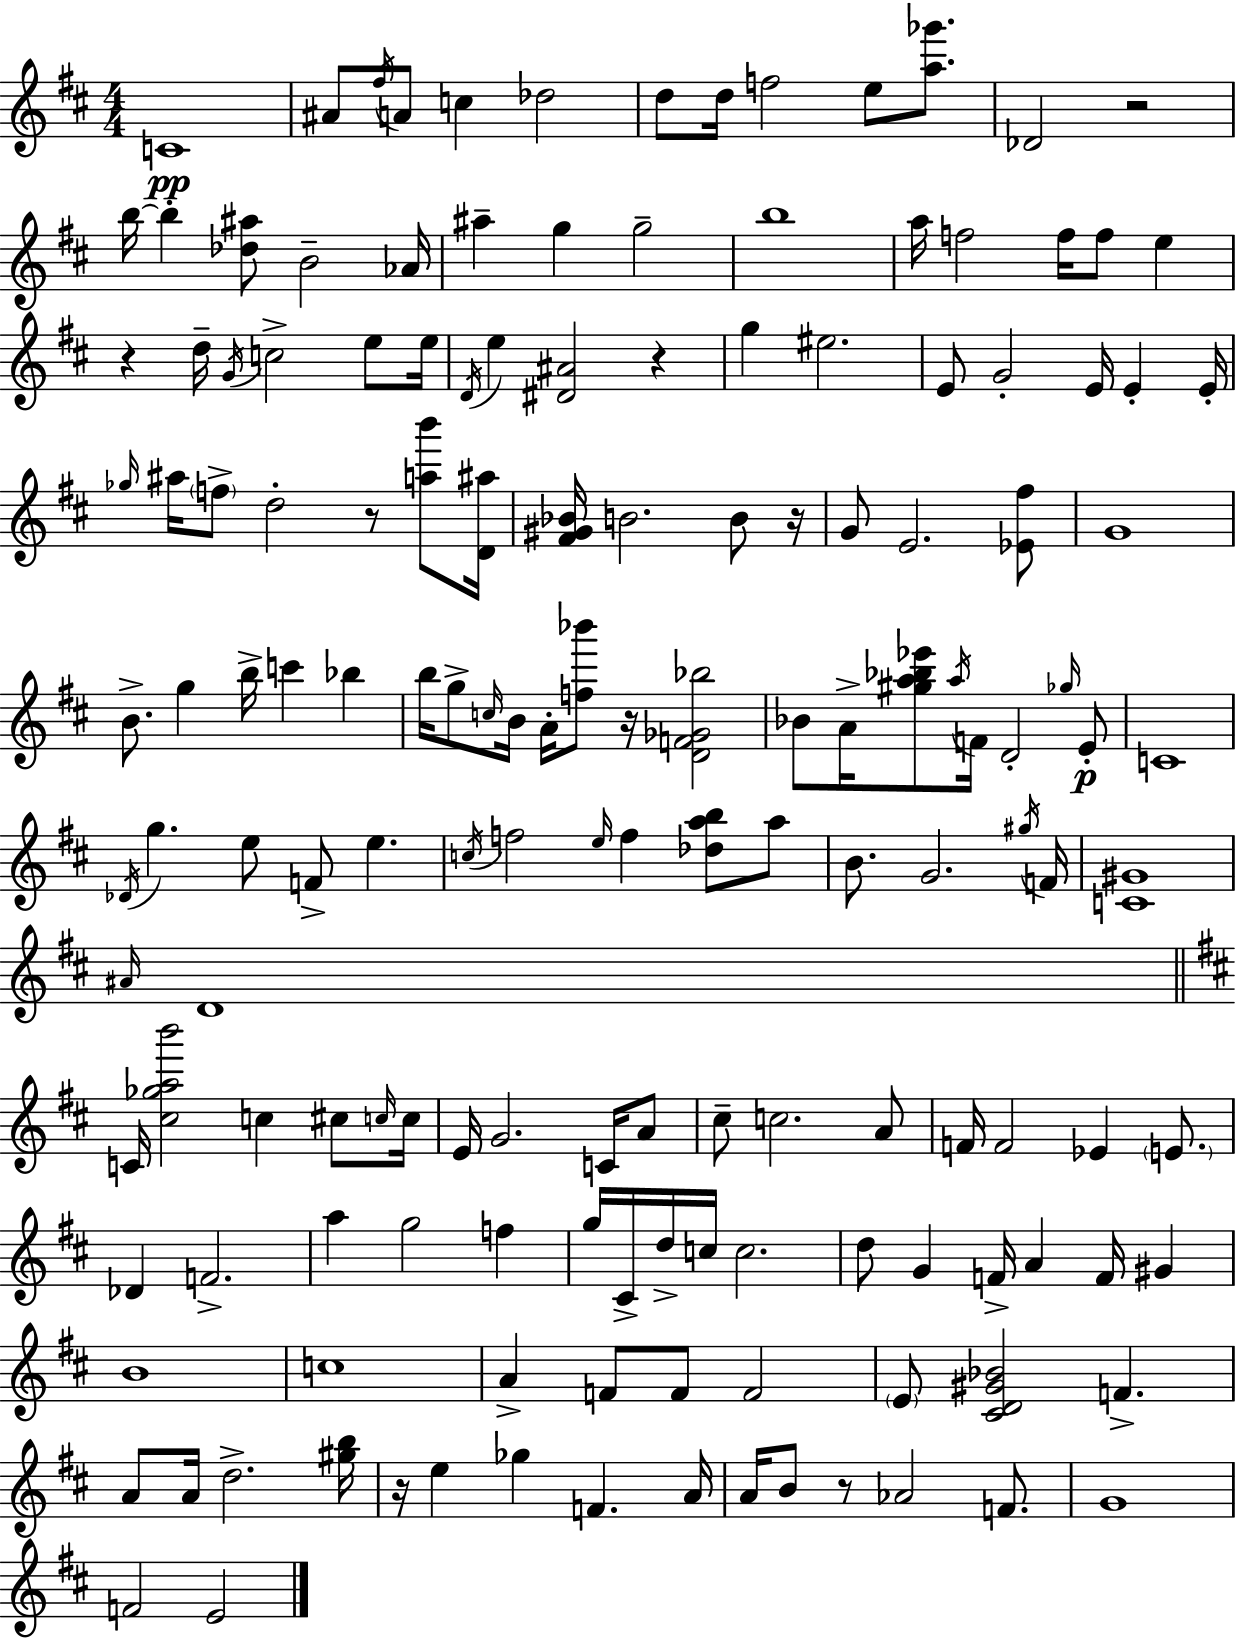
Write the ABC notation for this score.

X:1
T:
M:4/4
L:1/8
K:D
!pp!=C8 | ^A {/f/2} =A =c2 _d4 | d d/2 =f4 e [a_g']3/2 | _D4 z4 |
b/2- .b2 [_d^a] !tenuto!B4 _A/2 | !tenuto!^a2 g2 !tenuto!g4 | b8 | a/2 =f4 =f/2 =f e2 |
z2 !tenuto!d/2 {/G/2} !accent!=c4 e e/2 | {/D/2} e2 [^D^A]4 z2 | g2 ^e6 | E .G4 E/2 .E2 .E/2 |
{_g/2} ^a/2 !accent!=f .d4 z [=ab'] [D^a]/2 | [F^G_B]/2 =B6 =B z/2 | G E6 [_Ef] | G8 |
!accent!B3/2 g2 !accent!b/2 =c'2 _b2 | b/2 !accent!g {=c/2} B/2 .A/2 [=f_b'] z/2 [D=F_G_b]4 | _B !accent!A/2 [^ga_b_e'] {/a/2} =F/2 .D4 {_g/2} !p!.=E | =C8 |
{/_D/2} g3 e !accent!=F e3 | {/=c/2} =f4 {e/2} =f2 [_dab] a | B3/2 G6 {/^g/2} =F/2 | [=C^G]8 |
{^A/2} D8 ||
K:D
=C/2 [^c_gab']4 =c2 ^c {=c/2} =c/2 | E/2 G6 =C/2 A | !tenuto!c =c6 A | =F/2 =F4 _E2 =E3/2 |
_D2 !accent!=F6 | a2 g4 =f2 | g/2 !accent!C/2 !accent!d/2 =c/2 =c6 | d G2 !accent!=F/2 A2 =F/2 ^G2 |
B8 | =c8 | !accent!A2 =F =F =F4 | E [CD^G_B]4 !accent!=F3 |
A A/2 !accent!d6 [^gb]/2 | z/2 e2 _g2 =F3 A/2 | A/2 B z _A4 =F3/2 | G8 |
=F4 E4 |]